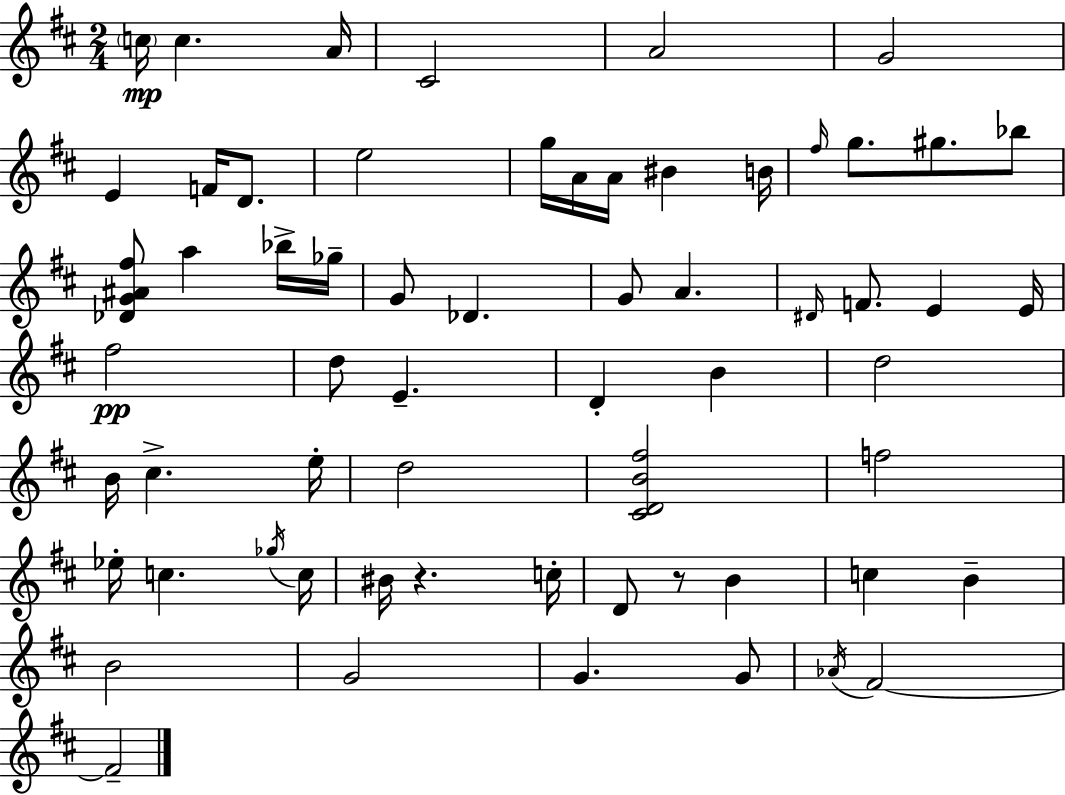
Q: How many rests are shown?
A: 2